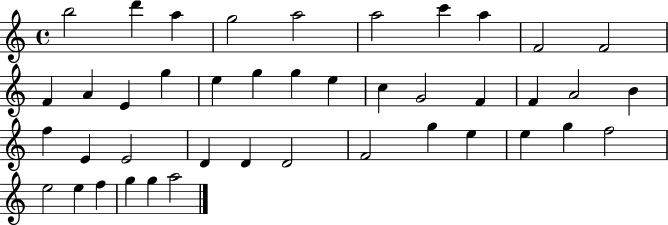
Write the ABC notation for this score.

X:1
T:
M:C
L:1/8
K:C
b4 d'2 a2 | g4 a4 | a4 c'2 a2 | F4 F4 |
F2 A2 E2 g2 | e2 g2 g2 e2 | c2 G4 F2 | F2 A4 B2 |
f2 E2 E4 | D2 D2 D4 | F4 g2 e2 | e2 g2 f4 |
e4 e2 f2 | g2 g2 a4 |]